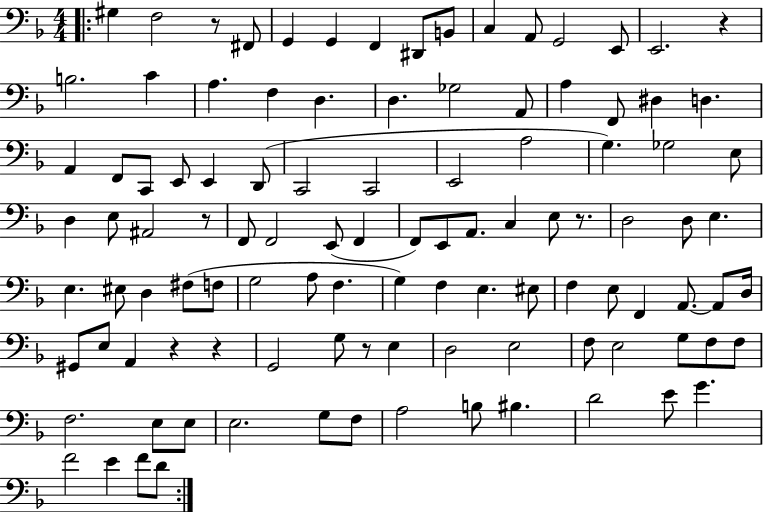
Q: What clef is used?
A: bass